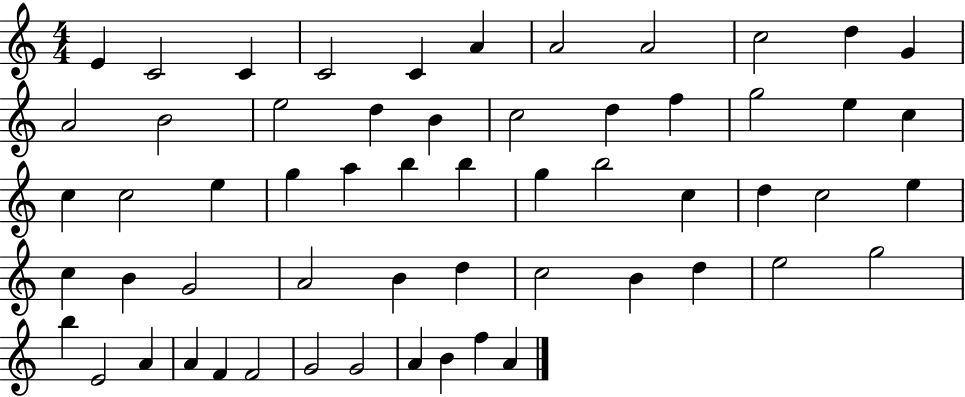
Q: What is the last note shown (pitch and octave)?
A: A4